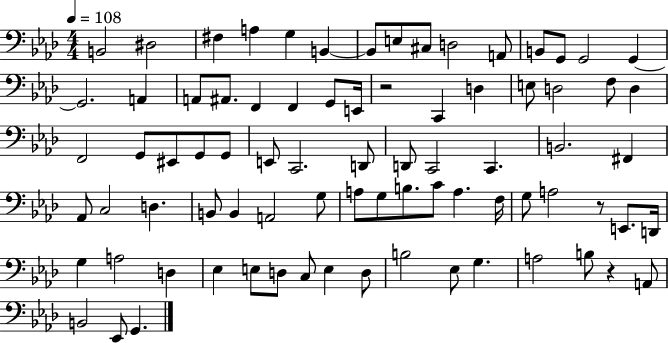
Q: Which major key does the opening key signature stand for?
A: Ab major